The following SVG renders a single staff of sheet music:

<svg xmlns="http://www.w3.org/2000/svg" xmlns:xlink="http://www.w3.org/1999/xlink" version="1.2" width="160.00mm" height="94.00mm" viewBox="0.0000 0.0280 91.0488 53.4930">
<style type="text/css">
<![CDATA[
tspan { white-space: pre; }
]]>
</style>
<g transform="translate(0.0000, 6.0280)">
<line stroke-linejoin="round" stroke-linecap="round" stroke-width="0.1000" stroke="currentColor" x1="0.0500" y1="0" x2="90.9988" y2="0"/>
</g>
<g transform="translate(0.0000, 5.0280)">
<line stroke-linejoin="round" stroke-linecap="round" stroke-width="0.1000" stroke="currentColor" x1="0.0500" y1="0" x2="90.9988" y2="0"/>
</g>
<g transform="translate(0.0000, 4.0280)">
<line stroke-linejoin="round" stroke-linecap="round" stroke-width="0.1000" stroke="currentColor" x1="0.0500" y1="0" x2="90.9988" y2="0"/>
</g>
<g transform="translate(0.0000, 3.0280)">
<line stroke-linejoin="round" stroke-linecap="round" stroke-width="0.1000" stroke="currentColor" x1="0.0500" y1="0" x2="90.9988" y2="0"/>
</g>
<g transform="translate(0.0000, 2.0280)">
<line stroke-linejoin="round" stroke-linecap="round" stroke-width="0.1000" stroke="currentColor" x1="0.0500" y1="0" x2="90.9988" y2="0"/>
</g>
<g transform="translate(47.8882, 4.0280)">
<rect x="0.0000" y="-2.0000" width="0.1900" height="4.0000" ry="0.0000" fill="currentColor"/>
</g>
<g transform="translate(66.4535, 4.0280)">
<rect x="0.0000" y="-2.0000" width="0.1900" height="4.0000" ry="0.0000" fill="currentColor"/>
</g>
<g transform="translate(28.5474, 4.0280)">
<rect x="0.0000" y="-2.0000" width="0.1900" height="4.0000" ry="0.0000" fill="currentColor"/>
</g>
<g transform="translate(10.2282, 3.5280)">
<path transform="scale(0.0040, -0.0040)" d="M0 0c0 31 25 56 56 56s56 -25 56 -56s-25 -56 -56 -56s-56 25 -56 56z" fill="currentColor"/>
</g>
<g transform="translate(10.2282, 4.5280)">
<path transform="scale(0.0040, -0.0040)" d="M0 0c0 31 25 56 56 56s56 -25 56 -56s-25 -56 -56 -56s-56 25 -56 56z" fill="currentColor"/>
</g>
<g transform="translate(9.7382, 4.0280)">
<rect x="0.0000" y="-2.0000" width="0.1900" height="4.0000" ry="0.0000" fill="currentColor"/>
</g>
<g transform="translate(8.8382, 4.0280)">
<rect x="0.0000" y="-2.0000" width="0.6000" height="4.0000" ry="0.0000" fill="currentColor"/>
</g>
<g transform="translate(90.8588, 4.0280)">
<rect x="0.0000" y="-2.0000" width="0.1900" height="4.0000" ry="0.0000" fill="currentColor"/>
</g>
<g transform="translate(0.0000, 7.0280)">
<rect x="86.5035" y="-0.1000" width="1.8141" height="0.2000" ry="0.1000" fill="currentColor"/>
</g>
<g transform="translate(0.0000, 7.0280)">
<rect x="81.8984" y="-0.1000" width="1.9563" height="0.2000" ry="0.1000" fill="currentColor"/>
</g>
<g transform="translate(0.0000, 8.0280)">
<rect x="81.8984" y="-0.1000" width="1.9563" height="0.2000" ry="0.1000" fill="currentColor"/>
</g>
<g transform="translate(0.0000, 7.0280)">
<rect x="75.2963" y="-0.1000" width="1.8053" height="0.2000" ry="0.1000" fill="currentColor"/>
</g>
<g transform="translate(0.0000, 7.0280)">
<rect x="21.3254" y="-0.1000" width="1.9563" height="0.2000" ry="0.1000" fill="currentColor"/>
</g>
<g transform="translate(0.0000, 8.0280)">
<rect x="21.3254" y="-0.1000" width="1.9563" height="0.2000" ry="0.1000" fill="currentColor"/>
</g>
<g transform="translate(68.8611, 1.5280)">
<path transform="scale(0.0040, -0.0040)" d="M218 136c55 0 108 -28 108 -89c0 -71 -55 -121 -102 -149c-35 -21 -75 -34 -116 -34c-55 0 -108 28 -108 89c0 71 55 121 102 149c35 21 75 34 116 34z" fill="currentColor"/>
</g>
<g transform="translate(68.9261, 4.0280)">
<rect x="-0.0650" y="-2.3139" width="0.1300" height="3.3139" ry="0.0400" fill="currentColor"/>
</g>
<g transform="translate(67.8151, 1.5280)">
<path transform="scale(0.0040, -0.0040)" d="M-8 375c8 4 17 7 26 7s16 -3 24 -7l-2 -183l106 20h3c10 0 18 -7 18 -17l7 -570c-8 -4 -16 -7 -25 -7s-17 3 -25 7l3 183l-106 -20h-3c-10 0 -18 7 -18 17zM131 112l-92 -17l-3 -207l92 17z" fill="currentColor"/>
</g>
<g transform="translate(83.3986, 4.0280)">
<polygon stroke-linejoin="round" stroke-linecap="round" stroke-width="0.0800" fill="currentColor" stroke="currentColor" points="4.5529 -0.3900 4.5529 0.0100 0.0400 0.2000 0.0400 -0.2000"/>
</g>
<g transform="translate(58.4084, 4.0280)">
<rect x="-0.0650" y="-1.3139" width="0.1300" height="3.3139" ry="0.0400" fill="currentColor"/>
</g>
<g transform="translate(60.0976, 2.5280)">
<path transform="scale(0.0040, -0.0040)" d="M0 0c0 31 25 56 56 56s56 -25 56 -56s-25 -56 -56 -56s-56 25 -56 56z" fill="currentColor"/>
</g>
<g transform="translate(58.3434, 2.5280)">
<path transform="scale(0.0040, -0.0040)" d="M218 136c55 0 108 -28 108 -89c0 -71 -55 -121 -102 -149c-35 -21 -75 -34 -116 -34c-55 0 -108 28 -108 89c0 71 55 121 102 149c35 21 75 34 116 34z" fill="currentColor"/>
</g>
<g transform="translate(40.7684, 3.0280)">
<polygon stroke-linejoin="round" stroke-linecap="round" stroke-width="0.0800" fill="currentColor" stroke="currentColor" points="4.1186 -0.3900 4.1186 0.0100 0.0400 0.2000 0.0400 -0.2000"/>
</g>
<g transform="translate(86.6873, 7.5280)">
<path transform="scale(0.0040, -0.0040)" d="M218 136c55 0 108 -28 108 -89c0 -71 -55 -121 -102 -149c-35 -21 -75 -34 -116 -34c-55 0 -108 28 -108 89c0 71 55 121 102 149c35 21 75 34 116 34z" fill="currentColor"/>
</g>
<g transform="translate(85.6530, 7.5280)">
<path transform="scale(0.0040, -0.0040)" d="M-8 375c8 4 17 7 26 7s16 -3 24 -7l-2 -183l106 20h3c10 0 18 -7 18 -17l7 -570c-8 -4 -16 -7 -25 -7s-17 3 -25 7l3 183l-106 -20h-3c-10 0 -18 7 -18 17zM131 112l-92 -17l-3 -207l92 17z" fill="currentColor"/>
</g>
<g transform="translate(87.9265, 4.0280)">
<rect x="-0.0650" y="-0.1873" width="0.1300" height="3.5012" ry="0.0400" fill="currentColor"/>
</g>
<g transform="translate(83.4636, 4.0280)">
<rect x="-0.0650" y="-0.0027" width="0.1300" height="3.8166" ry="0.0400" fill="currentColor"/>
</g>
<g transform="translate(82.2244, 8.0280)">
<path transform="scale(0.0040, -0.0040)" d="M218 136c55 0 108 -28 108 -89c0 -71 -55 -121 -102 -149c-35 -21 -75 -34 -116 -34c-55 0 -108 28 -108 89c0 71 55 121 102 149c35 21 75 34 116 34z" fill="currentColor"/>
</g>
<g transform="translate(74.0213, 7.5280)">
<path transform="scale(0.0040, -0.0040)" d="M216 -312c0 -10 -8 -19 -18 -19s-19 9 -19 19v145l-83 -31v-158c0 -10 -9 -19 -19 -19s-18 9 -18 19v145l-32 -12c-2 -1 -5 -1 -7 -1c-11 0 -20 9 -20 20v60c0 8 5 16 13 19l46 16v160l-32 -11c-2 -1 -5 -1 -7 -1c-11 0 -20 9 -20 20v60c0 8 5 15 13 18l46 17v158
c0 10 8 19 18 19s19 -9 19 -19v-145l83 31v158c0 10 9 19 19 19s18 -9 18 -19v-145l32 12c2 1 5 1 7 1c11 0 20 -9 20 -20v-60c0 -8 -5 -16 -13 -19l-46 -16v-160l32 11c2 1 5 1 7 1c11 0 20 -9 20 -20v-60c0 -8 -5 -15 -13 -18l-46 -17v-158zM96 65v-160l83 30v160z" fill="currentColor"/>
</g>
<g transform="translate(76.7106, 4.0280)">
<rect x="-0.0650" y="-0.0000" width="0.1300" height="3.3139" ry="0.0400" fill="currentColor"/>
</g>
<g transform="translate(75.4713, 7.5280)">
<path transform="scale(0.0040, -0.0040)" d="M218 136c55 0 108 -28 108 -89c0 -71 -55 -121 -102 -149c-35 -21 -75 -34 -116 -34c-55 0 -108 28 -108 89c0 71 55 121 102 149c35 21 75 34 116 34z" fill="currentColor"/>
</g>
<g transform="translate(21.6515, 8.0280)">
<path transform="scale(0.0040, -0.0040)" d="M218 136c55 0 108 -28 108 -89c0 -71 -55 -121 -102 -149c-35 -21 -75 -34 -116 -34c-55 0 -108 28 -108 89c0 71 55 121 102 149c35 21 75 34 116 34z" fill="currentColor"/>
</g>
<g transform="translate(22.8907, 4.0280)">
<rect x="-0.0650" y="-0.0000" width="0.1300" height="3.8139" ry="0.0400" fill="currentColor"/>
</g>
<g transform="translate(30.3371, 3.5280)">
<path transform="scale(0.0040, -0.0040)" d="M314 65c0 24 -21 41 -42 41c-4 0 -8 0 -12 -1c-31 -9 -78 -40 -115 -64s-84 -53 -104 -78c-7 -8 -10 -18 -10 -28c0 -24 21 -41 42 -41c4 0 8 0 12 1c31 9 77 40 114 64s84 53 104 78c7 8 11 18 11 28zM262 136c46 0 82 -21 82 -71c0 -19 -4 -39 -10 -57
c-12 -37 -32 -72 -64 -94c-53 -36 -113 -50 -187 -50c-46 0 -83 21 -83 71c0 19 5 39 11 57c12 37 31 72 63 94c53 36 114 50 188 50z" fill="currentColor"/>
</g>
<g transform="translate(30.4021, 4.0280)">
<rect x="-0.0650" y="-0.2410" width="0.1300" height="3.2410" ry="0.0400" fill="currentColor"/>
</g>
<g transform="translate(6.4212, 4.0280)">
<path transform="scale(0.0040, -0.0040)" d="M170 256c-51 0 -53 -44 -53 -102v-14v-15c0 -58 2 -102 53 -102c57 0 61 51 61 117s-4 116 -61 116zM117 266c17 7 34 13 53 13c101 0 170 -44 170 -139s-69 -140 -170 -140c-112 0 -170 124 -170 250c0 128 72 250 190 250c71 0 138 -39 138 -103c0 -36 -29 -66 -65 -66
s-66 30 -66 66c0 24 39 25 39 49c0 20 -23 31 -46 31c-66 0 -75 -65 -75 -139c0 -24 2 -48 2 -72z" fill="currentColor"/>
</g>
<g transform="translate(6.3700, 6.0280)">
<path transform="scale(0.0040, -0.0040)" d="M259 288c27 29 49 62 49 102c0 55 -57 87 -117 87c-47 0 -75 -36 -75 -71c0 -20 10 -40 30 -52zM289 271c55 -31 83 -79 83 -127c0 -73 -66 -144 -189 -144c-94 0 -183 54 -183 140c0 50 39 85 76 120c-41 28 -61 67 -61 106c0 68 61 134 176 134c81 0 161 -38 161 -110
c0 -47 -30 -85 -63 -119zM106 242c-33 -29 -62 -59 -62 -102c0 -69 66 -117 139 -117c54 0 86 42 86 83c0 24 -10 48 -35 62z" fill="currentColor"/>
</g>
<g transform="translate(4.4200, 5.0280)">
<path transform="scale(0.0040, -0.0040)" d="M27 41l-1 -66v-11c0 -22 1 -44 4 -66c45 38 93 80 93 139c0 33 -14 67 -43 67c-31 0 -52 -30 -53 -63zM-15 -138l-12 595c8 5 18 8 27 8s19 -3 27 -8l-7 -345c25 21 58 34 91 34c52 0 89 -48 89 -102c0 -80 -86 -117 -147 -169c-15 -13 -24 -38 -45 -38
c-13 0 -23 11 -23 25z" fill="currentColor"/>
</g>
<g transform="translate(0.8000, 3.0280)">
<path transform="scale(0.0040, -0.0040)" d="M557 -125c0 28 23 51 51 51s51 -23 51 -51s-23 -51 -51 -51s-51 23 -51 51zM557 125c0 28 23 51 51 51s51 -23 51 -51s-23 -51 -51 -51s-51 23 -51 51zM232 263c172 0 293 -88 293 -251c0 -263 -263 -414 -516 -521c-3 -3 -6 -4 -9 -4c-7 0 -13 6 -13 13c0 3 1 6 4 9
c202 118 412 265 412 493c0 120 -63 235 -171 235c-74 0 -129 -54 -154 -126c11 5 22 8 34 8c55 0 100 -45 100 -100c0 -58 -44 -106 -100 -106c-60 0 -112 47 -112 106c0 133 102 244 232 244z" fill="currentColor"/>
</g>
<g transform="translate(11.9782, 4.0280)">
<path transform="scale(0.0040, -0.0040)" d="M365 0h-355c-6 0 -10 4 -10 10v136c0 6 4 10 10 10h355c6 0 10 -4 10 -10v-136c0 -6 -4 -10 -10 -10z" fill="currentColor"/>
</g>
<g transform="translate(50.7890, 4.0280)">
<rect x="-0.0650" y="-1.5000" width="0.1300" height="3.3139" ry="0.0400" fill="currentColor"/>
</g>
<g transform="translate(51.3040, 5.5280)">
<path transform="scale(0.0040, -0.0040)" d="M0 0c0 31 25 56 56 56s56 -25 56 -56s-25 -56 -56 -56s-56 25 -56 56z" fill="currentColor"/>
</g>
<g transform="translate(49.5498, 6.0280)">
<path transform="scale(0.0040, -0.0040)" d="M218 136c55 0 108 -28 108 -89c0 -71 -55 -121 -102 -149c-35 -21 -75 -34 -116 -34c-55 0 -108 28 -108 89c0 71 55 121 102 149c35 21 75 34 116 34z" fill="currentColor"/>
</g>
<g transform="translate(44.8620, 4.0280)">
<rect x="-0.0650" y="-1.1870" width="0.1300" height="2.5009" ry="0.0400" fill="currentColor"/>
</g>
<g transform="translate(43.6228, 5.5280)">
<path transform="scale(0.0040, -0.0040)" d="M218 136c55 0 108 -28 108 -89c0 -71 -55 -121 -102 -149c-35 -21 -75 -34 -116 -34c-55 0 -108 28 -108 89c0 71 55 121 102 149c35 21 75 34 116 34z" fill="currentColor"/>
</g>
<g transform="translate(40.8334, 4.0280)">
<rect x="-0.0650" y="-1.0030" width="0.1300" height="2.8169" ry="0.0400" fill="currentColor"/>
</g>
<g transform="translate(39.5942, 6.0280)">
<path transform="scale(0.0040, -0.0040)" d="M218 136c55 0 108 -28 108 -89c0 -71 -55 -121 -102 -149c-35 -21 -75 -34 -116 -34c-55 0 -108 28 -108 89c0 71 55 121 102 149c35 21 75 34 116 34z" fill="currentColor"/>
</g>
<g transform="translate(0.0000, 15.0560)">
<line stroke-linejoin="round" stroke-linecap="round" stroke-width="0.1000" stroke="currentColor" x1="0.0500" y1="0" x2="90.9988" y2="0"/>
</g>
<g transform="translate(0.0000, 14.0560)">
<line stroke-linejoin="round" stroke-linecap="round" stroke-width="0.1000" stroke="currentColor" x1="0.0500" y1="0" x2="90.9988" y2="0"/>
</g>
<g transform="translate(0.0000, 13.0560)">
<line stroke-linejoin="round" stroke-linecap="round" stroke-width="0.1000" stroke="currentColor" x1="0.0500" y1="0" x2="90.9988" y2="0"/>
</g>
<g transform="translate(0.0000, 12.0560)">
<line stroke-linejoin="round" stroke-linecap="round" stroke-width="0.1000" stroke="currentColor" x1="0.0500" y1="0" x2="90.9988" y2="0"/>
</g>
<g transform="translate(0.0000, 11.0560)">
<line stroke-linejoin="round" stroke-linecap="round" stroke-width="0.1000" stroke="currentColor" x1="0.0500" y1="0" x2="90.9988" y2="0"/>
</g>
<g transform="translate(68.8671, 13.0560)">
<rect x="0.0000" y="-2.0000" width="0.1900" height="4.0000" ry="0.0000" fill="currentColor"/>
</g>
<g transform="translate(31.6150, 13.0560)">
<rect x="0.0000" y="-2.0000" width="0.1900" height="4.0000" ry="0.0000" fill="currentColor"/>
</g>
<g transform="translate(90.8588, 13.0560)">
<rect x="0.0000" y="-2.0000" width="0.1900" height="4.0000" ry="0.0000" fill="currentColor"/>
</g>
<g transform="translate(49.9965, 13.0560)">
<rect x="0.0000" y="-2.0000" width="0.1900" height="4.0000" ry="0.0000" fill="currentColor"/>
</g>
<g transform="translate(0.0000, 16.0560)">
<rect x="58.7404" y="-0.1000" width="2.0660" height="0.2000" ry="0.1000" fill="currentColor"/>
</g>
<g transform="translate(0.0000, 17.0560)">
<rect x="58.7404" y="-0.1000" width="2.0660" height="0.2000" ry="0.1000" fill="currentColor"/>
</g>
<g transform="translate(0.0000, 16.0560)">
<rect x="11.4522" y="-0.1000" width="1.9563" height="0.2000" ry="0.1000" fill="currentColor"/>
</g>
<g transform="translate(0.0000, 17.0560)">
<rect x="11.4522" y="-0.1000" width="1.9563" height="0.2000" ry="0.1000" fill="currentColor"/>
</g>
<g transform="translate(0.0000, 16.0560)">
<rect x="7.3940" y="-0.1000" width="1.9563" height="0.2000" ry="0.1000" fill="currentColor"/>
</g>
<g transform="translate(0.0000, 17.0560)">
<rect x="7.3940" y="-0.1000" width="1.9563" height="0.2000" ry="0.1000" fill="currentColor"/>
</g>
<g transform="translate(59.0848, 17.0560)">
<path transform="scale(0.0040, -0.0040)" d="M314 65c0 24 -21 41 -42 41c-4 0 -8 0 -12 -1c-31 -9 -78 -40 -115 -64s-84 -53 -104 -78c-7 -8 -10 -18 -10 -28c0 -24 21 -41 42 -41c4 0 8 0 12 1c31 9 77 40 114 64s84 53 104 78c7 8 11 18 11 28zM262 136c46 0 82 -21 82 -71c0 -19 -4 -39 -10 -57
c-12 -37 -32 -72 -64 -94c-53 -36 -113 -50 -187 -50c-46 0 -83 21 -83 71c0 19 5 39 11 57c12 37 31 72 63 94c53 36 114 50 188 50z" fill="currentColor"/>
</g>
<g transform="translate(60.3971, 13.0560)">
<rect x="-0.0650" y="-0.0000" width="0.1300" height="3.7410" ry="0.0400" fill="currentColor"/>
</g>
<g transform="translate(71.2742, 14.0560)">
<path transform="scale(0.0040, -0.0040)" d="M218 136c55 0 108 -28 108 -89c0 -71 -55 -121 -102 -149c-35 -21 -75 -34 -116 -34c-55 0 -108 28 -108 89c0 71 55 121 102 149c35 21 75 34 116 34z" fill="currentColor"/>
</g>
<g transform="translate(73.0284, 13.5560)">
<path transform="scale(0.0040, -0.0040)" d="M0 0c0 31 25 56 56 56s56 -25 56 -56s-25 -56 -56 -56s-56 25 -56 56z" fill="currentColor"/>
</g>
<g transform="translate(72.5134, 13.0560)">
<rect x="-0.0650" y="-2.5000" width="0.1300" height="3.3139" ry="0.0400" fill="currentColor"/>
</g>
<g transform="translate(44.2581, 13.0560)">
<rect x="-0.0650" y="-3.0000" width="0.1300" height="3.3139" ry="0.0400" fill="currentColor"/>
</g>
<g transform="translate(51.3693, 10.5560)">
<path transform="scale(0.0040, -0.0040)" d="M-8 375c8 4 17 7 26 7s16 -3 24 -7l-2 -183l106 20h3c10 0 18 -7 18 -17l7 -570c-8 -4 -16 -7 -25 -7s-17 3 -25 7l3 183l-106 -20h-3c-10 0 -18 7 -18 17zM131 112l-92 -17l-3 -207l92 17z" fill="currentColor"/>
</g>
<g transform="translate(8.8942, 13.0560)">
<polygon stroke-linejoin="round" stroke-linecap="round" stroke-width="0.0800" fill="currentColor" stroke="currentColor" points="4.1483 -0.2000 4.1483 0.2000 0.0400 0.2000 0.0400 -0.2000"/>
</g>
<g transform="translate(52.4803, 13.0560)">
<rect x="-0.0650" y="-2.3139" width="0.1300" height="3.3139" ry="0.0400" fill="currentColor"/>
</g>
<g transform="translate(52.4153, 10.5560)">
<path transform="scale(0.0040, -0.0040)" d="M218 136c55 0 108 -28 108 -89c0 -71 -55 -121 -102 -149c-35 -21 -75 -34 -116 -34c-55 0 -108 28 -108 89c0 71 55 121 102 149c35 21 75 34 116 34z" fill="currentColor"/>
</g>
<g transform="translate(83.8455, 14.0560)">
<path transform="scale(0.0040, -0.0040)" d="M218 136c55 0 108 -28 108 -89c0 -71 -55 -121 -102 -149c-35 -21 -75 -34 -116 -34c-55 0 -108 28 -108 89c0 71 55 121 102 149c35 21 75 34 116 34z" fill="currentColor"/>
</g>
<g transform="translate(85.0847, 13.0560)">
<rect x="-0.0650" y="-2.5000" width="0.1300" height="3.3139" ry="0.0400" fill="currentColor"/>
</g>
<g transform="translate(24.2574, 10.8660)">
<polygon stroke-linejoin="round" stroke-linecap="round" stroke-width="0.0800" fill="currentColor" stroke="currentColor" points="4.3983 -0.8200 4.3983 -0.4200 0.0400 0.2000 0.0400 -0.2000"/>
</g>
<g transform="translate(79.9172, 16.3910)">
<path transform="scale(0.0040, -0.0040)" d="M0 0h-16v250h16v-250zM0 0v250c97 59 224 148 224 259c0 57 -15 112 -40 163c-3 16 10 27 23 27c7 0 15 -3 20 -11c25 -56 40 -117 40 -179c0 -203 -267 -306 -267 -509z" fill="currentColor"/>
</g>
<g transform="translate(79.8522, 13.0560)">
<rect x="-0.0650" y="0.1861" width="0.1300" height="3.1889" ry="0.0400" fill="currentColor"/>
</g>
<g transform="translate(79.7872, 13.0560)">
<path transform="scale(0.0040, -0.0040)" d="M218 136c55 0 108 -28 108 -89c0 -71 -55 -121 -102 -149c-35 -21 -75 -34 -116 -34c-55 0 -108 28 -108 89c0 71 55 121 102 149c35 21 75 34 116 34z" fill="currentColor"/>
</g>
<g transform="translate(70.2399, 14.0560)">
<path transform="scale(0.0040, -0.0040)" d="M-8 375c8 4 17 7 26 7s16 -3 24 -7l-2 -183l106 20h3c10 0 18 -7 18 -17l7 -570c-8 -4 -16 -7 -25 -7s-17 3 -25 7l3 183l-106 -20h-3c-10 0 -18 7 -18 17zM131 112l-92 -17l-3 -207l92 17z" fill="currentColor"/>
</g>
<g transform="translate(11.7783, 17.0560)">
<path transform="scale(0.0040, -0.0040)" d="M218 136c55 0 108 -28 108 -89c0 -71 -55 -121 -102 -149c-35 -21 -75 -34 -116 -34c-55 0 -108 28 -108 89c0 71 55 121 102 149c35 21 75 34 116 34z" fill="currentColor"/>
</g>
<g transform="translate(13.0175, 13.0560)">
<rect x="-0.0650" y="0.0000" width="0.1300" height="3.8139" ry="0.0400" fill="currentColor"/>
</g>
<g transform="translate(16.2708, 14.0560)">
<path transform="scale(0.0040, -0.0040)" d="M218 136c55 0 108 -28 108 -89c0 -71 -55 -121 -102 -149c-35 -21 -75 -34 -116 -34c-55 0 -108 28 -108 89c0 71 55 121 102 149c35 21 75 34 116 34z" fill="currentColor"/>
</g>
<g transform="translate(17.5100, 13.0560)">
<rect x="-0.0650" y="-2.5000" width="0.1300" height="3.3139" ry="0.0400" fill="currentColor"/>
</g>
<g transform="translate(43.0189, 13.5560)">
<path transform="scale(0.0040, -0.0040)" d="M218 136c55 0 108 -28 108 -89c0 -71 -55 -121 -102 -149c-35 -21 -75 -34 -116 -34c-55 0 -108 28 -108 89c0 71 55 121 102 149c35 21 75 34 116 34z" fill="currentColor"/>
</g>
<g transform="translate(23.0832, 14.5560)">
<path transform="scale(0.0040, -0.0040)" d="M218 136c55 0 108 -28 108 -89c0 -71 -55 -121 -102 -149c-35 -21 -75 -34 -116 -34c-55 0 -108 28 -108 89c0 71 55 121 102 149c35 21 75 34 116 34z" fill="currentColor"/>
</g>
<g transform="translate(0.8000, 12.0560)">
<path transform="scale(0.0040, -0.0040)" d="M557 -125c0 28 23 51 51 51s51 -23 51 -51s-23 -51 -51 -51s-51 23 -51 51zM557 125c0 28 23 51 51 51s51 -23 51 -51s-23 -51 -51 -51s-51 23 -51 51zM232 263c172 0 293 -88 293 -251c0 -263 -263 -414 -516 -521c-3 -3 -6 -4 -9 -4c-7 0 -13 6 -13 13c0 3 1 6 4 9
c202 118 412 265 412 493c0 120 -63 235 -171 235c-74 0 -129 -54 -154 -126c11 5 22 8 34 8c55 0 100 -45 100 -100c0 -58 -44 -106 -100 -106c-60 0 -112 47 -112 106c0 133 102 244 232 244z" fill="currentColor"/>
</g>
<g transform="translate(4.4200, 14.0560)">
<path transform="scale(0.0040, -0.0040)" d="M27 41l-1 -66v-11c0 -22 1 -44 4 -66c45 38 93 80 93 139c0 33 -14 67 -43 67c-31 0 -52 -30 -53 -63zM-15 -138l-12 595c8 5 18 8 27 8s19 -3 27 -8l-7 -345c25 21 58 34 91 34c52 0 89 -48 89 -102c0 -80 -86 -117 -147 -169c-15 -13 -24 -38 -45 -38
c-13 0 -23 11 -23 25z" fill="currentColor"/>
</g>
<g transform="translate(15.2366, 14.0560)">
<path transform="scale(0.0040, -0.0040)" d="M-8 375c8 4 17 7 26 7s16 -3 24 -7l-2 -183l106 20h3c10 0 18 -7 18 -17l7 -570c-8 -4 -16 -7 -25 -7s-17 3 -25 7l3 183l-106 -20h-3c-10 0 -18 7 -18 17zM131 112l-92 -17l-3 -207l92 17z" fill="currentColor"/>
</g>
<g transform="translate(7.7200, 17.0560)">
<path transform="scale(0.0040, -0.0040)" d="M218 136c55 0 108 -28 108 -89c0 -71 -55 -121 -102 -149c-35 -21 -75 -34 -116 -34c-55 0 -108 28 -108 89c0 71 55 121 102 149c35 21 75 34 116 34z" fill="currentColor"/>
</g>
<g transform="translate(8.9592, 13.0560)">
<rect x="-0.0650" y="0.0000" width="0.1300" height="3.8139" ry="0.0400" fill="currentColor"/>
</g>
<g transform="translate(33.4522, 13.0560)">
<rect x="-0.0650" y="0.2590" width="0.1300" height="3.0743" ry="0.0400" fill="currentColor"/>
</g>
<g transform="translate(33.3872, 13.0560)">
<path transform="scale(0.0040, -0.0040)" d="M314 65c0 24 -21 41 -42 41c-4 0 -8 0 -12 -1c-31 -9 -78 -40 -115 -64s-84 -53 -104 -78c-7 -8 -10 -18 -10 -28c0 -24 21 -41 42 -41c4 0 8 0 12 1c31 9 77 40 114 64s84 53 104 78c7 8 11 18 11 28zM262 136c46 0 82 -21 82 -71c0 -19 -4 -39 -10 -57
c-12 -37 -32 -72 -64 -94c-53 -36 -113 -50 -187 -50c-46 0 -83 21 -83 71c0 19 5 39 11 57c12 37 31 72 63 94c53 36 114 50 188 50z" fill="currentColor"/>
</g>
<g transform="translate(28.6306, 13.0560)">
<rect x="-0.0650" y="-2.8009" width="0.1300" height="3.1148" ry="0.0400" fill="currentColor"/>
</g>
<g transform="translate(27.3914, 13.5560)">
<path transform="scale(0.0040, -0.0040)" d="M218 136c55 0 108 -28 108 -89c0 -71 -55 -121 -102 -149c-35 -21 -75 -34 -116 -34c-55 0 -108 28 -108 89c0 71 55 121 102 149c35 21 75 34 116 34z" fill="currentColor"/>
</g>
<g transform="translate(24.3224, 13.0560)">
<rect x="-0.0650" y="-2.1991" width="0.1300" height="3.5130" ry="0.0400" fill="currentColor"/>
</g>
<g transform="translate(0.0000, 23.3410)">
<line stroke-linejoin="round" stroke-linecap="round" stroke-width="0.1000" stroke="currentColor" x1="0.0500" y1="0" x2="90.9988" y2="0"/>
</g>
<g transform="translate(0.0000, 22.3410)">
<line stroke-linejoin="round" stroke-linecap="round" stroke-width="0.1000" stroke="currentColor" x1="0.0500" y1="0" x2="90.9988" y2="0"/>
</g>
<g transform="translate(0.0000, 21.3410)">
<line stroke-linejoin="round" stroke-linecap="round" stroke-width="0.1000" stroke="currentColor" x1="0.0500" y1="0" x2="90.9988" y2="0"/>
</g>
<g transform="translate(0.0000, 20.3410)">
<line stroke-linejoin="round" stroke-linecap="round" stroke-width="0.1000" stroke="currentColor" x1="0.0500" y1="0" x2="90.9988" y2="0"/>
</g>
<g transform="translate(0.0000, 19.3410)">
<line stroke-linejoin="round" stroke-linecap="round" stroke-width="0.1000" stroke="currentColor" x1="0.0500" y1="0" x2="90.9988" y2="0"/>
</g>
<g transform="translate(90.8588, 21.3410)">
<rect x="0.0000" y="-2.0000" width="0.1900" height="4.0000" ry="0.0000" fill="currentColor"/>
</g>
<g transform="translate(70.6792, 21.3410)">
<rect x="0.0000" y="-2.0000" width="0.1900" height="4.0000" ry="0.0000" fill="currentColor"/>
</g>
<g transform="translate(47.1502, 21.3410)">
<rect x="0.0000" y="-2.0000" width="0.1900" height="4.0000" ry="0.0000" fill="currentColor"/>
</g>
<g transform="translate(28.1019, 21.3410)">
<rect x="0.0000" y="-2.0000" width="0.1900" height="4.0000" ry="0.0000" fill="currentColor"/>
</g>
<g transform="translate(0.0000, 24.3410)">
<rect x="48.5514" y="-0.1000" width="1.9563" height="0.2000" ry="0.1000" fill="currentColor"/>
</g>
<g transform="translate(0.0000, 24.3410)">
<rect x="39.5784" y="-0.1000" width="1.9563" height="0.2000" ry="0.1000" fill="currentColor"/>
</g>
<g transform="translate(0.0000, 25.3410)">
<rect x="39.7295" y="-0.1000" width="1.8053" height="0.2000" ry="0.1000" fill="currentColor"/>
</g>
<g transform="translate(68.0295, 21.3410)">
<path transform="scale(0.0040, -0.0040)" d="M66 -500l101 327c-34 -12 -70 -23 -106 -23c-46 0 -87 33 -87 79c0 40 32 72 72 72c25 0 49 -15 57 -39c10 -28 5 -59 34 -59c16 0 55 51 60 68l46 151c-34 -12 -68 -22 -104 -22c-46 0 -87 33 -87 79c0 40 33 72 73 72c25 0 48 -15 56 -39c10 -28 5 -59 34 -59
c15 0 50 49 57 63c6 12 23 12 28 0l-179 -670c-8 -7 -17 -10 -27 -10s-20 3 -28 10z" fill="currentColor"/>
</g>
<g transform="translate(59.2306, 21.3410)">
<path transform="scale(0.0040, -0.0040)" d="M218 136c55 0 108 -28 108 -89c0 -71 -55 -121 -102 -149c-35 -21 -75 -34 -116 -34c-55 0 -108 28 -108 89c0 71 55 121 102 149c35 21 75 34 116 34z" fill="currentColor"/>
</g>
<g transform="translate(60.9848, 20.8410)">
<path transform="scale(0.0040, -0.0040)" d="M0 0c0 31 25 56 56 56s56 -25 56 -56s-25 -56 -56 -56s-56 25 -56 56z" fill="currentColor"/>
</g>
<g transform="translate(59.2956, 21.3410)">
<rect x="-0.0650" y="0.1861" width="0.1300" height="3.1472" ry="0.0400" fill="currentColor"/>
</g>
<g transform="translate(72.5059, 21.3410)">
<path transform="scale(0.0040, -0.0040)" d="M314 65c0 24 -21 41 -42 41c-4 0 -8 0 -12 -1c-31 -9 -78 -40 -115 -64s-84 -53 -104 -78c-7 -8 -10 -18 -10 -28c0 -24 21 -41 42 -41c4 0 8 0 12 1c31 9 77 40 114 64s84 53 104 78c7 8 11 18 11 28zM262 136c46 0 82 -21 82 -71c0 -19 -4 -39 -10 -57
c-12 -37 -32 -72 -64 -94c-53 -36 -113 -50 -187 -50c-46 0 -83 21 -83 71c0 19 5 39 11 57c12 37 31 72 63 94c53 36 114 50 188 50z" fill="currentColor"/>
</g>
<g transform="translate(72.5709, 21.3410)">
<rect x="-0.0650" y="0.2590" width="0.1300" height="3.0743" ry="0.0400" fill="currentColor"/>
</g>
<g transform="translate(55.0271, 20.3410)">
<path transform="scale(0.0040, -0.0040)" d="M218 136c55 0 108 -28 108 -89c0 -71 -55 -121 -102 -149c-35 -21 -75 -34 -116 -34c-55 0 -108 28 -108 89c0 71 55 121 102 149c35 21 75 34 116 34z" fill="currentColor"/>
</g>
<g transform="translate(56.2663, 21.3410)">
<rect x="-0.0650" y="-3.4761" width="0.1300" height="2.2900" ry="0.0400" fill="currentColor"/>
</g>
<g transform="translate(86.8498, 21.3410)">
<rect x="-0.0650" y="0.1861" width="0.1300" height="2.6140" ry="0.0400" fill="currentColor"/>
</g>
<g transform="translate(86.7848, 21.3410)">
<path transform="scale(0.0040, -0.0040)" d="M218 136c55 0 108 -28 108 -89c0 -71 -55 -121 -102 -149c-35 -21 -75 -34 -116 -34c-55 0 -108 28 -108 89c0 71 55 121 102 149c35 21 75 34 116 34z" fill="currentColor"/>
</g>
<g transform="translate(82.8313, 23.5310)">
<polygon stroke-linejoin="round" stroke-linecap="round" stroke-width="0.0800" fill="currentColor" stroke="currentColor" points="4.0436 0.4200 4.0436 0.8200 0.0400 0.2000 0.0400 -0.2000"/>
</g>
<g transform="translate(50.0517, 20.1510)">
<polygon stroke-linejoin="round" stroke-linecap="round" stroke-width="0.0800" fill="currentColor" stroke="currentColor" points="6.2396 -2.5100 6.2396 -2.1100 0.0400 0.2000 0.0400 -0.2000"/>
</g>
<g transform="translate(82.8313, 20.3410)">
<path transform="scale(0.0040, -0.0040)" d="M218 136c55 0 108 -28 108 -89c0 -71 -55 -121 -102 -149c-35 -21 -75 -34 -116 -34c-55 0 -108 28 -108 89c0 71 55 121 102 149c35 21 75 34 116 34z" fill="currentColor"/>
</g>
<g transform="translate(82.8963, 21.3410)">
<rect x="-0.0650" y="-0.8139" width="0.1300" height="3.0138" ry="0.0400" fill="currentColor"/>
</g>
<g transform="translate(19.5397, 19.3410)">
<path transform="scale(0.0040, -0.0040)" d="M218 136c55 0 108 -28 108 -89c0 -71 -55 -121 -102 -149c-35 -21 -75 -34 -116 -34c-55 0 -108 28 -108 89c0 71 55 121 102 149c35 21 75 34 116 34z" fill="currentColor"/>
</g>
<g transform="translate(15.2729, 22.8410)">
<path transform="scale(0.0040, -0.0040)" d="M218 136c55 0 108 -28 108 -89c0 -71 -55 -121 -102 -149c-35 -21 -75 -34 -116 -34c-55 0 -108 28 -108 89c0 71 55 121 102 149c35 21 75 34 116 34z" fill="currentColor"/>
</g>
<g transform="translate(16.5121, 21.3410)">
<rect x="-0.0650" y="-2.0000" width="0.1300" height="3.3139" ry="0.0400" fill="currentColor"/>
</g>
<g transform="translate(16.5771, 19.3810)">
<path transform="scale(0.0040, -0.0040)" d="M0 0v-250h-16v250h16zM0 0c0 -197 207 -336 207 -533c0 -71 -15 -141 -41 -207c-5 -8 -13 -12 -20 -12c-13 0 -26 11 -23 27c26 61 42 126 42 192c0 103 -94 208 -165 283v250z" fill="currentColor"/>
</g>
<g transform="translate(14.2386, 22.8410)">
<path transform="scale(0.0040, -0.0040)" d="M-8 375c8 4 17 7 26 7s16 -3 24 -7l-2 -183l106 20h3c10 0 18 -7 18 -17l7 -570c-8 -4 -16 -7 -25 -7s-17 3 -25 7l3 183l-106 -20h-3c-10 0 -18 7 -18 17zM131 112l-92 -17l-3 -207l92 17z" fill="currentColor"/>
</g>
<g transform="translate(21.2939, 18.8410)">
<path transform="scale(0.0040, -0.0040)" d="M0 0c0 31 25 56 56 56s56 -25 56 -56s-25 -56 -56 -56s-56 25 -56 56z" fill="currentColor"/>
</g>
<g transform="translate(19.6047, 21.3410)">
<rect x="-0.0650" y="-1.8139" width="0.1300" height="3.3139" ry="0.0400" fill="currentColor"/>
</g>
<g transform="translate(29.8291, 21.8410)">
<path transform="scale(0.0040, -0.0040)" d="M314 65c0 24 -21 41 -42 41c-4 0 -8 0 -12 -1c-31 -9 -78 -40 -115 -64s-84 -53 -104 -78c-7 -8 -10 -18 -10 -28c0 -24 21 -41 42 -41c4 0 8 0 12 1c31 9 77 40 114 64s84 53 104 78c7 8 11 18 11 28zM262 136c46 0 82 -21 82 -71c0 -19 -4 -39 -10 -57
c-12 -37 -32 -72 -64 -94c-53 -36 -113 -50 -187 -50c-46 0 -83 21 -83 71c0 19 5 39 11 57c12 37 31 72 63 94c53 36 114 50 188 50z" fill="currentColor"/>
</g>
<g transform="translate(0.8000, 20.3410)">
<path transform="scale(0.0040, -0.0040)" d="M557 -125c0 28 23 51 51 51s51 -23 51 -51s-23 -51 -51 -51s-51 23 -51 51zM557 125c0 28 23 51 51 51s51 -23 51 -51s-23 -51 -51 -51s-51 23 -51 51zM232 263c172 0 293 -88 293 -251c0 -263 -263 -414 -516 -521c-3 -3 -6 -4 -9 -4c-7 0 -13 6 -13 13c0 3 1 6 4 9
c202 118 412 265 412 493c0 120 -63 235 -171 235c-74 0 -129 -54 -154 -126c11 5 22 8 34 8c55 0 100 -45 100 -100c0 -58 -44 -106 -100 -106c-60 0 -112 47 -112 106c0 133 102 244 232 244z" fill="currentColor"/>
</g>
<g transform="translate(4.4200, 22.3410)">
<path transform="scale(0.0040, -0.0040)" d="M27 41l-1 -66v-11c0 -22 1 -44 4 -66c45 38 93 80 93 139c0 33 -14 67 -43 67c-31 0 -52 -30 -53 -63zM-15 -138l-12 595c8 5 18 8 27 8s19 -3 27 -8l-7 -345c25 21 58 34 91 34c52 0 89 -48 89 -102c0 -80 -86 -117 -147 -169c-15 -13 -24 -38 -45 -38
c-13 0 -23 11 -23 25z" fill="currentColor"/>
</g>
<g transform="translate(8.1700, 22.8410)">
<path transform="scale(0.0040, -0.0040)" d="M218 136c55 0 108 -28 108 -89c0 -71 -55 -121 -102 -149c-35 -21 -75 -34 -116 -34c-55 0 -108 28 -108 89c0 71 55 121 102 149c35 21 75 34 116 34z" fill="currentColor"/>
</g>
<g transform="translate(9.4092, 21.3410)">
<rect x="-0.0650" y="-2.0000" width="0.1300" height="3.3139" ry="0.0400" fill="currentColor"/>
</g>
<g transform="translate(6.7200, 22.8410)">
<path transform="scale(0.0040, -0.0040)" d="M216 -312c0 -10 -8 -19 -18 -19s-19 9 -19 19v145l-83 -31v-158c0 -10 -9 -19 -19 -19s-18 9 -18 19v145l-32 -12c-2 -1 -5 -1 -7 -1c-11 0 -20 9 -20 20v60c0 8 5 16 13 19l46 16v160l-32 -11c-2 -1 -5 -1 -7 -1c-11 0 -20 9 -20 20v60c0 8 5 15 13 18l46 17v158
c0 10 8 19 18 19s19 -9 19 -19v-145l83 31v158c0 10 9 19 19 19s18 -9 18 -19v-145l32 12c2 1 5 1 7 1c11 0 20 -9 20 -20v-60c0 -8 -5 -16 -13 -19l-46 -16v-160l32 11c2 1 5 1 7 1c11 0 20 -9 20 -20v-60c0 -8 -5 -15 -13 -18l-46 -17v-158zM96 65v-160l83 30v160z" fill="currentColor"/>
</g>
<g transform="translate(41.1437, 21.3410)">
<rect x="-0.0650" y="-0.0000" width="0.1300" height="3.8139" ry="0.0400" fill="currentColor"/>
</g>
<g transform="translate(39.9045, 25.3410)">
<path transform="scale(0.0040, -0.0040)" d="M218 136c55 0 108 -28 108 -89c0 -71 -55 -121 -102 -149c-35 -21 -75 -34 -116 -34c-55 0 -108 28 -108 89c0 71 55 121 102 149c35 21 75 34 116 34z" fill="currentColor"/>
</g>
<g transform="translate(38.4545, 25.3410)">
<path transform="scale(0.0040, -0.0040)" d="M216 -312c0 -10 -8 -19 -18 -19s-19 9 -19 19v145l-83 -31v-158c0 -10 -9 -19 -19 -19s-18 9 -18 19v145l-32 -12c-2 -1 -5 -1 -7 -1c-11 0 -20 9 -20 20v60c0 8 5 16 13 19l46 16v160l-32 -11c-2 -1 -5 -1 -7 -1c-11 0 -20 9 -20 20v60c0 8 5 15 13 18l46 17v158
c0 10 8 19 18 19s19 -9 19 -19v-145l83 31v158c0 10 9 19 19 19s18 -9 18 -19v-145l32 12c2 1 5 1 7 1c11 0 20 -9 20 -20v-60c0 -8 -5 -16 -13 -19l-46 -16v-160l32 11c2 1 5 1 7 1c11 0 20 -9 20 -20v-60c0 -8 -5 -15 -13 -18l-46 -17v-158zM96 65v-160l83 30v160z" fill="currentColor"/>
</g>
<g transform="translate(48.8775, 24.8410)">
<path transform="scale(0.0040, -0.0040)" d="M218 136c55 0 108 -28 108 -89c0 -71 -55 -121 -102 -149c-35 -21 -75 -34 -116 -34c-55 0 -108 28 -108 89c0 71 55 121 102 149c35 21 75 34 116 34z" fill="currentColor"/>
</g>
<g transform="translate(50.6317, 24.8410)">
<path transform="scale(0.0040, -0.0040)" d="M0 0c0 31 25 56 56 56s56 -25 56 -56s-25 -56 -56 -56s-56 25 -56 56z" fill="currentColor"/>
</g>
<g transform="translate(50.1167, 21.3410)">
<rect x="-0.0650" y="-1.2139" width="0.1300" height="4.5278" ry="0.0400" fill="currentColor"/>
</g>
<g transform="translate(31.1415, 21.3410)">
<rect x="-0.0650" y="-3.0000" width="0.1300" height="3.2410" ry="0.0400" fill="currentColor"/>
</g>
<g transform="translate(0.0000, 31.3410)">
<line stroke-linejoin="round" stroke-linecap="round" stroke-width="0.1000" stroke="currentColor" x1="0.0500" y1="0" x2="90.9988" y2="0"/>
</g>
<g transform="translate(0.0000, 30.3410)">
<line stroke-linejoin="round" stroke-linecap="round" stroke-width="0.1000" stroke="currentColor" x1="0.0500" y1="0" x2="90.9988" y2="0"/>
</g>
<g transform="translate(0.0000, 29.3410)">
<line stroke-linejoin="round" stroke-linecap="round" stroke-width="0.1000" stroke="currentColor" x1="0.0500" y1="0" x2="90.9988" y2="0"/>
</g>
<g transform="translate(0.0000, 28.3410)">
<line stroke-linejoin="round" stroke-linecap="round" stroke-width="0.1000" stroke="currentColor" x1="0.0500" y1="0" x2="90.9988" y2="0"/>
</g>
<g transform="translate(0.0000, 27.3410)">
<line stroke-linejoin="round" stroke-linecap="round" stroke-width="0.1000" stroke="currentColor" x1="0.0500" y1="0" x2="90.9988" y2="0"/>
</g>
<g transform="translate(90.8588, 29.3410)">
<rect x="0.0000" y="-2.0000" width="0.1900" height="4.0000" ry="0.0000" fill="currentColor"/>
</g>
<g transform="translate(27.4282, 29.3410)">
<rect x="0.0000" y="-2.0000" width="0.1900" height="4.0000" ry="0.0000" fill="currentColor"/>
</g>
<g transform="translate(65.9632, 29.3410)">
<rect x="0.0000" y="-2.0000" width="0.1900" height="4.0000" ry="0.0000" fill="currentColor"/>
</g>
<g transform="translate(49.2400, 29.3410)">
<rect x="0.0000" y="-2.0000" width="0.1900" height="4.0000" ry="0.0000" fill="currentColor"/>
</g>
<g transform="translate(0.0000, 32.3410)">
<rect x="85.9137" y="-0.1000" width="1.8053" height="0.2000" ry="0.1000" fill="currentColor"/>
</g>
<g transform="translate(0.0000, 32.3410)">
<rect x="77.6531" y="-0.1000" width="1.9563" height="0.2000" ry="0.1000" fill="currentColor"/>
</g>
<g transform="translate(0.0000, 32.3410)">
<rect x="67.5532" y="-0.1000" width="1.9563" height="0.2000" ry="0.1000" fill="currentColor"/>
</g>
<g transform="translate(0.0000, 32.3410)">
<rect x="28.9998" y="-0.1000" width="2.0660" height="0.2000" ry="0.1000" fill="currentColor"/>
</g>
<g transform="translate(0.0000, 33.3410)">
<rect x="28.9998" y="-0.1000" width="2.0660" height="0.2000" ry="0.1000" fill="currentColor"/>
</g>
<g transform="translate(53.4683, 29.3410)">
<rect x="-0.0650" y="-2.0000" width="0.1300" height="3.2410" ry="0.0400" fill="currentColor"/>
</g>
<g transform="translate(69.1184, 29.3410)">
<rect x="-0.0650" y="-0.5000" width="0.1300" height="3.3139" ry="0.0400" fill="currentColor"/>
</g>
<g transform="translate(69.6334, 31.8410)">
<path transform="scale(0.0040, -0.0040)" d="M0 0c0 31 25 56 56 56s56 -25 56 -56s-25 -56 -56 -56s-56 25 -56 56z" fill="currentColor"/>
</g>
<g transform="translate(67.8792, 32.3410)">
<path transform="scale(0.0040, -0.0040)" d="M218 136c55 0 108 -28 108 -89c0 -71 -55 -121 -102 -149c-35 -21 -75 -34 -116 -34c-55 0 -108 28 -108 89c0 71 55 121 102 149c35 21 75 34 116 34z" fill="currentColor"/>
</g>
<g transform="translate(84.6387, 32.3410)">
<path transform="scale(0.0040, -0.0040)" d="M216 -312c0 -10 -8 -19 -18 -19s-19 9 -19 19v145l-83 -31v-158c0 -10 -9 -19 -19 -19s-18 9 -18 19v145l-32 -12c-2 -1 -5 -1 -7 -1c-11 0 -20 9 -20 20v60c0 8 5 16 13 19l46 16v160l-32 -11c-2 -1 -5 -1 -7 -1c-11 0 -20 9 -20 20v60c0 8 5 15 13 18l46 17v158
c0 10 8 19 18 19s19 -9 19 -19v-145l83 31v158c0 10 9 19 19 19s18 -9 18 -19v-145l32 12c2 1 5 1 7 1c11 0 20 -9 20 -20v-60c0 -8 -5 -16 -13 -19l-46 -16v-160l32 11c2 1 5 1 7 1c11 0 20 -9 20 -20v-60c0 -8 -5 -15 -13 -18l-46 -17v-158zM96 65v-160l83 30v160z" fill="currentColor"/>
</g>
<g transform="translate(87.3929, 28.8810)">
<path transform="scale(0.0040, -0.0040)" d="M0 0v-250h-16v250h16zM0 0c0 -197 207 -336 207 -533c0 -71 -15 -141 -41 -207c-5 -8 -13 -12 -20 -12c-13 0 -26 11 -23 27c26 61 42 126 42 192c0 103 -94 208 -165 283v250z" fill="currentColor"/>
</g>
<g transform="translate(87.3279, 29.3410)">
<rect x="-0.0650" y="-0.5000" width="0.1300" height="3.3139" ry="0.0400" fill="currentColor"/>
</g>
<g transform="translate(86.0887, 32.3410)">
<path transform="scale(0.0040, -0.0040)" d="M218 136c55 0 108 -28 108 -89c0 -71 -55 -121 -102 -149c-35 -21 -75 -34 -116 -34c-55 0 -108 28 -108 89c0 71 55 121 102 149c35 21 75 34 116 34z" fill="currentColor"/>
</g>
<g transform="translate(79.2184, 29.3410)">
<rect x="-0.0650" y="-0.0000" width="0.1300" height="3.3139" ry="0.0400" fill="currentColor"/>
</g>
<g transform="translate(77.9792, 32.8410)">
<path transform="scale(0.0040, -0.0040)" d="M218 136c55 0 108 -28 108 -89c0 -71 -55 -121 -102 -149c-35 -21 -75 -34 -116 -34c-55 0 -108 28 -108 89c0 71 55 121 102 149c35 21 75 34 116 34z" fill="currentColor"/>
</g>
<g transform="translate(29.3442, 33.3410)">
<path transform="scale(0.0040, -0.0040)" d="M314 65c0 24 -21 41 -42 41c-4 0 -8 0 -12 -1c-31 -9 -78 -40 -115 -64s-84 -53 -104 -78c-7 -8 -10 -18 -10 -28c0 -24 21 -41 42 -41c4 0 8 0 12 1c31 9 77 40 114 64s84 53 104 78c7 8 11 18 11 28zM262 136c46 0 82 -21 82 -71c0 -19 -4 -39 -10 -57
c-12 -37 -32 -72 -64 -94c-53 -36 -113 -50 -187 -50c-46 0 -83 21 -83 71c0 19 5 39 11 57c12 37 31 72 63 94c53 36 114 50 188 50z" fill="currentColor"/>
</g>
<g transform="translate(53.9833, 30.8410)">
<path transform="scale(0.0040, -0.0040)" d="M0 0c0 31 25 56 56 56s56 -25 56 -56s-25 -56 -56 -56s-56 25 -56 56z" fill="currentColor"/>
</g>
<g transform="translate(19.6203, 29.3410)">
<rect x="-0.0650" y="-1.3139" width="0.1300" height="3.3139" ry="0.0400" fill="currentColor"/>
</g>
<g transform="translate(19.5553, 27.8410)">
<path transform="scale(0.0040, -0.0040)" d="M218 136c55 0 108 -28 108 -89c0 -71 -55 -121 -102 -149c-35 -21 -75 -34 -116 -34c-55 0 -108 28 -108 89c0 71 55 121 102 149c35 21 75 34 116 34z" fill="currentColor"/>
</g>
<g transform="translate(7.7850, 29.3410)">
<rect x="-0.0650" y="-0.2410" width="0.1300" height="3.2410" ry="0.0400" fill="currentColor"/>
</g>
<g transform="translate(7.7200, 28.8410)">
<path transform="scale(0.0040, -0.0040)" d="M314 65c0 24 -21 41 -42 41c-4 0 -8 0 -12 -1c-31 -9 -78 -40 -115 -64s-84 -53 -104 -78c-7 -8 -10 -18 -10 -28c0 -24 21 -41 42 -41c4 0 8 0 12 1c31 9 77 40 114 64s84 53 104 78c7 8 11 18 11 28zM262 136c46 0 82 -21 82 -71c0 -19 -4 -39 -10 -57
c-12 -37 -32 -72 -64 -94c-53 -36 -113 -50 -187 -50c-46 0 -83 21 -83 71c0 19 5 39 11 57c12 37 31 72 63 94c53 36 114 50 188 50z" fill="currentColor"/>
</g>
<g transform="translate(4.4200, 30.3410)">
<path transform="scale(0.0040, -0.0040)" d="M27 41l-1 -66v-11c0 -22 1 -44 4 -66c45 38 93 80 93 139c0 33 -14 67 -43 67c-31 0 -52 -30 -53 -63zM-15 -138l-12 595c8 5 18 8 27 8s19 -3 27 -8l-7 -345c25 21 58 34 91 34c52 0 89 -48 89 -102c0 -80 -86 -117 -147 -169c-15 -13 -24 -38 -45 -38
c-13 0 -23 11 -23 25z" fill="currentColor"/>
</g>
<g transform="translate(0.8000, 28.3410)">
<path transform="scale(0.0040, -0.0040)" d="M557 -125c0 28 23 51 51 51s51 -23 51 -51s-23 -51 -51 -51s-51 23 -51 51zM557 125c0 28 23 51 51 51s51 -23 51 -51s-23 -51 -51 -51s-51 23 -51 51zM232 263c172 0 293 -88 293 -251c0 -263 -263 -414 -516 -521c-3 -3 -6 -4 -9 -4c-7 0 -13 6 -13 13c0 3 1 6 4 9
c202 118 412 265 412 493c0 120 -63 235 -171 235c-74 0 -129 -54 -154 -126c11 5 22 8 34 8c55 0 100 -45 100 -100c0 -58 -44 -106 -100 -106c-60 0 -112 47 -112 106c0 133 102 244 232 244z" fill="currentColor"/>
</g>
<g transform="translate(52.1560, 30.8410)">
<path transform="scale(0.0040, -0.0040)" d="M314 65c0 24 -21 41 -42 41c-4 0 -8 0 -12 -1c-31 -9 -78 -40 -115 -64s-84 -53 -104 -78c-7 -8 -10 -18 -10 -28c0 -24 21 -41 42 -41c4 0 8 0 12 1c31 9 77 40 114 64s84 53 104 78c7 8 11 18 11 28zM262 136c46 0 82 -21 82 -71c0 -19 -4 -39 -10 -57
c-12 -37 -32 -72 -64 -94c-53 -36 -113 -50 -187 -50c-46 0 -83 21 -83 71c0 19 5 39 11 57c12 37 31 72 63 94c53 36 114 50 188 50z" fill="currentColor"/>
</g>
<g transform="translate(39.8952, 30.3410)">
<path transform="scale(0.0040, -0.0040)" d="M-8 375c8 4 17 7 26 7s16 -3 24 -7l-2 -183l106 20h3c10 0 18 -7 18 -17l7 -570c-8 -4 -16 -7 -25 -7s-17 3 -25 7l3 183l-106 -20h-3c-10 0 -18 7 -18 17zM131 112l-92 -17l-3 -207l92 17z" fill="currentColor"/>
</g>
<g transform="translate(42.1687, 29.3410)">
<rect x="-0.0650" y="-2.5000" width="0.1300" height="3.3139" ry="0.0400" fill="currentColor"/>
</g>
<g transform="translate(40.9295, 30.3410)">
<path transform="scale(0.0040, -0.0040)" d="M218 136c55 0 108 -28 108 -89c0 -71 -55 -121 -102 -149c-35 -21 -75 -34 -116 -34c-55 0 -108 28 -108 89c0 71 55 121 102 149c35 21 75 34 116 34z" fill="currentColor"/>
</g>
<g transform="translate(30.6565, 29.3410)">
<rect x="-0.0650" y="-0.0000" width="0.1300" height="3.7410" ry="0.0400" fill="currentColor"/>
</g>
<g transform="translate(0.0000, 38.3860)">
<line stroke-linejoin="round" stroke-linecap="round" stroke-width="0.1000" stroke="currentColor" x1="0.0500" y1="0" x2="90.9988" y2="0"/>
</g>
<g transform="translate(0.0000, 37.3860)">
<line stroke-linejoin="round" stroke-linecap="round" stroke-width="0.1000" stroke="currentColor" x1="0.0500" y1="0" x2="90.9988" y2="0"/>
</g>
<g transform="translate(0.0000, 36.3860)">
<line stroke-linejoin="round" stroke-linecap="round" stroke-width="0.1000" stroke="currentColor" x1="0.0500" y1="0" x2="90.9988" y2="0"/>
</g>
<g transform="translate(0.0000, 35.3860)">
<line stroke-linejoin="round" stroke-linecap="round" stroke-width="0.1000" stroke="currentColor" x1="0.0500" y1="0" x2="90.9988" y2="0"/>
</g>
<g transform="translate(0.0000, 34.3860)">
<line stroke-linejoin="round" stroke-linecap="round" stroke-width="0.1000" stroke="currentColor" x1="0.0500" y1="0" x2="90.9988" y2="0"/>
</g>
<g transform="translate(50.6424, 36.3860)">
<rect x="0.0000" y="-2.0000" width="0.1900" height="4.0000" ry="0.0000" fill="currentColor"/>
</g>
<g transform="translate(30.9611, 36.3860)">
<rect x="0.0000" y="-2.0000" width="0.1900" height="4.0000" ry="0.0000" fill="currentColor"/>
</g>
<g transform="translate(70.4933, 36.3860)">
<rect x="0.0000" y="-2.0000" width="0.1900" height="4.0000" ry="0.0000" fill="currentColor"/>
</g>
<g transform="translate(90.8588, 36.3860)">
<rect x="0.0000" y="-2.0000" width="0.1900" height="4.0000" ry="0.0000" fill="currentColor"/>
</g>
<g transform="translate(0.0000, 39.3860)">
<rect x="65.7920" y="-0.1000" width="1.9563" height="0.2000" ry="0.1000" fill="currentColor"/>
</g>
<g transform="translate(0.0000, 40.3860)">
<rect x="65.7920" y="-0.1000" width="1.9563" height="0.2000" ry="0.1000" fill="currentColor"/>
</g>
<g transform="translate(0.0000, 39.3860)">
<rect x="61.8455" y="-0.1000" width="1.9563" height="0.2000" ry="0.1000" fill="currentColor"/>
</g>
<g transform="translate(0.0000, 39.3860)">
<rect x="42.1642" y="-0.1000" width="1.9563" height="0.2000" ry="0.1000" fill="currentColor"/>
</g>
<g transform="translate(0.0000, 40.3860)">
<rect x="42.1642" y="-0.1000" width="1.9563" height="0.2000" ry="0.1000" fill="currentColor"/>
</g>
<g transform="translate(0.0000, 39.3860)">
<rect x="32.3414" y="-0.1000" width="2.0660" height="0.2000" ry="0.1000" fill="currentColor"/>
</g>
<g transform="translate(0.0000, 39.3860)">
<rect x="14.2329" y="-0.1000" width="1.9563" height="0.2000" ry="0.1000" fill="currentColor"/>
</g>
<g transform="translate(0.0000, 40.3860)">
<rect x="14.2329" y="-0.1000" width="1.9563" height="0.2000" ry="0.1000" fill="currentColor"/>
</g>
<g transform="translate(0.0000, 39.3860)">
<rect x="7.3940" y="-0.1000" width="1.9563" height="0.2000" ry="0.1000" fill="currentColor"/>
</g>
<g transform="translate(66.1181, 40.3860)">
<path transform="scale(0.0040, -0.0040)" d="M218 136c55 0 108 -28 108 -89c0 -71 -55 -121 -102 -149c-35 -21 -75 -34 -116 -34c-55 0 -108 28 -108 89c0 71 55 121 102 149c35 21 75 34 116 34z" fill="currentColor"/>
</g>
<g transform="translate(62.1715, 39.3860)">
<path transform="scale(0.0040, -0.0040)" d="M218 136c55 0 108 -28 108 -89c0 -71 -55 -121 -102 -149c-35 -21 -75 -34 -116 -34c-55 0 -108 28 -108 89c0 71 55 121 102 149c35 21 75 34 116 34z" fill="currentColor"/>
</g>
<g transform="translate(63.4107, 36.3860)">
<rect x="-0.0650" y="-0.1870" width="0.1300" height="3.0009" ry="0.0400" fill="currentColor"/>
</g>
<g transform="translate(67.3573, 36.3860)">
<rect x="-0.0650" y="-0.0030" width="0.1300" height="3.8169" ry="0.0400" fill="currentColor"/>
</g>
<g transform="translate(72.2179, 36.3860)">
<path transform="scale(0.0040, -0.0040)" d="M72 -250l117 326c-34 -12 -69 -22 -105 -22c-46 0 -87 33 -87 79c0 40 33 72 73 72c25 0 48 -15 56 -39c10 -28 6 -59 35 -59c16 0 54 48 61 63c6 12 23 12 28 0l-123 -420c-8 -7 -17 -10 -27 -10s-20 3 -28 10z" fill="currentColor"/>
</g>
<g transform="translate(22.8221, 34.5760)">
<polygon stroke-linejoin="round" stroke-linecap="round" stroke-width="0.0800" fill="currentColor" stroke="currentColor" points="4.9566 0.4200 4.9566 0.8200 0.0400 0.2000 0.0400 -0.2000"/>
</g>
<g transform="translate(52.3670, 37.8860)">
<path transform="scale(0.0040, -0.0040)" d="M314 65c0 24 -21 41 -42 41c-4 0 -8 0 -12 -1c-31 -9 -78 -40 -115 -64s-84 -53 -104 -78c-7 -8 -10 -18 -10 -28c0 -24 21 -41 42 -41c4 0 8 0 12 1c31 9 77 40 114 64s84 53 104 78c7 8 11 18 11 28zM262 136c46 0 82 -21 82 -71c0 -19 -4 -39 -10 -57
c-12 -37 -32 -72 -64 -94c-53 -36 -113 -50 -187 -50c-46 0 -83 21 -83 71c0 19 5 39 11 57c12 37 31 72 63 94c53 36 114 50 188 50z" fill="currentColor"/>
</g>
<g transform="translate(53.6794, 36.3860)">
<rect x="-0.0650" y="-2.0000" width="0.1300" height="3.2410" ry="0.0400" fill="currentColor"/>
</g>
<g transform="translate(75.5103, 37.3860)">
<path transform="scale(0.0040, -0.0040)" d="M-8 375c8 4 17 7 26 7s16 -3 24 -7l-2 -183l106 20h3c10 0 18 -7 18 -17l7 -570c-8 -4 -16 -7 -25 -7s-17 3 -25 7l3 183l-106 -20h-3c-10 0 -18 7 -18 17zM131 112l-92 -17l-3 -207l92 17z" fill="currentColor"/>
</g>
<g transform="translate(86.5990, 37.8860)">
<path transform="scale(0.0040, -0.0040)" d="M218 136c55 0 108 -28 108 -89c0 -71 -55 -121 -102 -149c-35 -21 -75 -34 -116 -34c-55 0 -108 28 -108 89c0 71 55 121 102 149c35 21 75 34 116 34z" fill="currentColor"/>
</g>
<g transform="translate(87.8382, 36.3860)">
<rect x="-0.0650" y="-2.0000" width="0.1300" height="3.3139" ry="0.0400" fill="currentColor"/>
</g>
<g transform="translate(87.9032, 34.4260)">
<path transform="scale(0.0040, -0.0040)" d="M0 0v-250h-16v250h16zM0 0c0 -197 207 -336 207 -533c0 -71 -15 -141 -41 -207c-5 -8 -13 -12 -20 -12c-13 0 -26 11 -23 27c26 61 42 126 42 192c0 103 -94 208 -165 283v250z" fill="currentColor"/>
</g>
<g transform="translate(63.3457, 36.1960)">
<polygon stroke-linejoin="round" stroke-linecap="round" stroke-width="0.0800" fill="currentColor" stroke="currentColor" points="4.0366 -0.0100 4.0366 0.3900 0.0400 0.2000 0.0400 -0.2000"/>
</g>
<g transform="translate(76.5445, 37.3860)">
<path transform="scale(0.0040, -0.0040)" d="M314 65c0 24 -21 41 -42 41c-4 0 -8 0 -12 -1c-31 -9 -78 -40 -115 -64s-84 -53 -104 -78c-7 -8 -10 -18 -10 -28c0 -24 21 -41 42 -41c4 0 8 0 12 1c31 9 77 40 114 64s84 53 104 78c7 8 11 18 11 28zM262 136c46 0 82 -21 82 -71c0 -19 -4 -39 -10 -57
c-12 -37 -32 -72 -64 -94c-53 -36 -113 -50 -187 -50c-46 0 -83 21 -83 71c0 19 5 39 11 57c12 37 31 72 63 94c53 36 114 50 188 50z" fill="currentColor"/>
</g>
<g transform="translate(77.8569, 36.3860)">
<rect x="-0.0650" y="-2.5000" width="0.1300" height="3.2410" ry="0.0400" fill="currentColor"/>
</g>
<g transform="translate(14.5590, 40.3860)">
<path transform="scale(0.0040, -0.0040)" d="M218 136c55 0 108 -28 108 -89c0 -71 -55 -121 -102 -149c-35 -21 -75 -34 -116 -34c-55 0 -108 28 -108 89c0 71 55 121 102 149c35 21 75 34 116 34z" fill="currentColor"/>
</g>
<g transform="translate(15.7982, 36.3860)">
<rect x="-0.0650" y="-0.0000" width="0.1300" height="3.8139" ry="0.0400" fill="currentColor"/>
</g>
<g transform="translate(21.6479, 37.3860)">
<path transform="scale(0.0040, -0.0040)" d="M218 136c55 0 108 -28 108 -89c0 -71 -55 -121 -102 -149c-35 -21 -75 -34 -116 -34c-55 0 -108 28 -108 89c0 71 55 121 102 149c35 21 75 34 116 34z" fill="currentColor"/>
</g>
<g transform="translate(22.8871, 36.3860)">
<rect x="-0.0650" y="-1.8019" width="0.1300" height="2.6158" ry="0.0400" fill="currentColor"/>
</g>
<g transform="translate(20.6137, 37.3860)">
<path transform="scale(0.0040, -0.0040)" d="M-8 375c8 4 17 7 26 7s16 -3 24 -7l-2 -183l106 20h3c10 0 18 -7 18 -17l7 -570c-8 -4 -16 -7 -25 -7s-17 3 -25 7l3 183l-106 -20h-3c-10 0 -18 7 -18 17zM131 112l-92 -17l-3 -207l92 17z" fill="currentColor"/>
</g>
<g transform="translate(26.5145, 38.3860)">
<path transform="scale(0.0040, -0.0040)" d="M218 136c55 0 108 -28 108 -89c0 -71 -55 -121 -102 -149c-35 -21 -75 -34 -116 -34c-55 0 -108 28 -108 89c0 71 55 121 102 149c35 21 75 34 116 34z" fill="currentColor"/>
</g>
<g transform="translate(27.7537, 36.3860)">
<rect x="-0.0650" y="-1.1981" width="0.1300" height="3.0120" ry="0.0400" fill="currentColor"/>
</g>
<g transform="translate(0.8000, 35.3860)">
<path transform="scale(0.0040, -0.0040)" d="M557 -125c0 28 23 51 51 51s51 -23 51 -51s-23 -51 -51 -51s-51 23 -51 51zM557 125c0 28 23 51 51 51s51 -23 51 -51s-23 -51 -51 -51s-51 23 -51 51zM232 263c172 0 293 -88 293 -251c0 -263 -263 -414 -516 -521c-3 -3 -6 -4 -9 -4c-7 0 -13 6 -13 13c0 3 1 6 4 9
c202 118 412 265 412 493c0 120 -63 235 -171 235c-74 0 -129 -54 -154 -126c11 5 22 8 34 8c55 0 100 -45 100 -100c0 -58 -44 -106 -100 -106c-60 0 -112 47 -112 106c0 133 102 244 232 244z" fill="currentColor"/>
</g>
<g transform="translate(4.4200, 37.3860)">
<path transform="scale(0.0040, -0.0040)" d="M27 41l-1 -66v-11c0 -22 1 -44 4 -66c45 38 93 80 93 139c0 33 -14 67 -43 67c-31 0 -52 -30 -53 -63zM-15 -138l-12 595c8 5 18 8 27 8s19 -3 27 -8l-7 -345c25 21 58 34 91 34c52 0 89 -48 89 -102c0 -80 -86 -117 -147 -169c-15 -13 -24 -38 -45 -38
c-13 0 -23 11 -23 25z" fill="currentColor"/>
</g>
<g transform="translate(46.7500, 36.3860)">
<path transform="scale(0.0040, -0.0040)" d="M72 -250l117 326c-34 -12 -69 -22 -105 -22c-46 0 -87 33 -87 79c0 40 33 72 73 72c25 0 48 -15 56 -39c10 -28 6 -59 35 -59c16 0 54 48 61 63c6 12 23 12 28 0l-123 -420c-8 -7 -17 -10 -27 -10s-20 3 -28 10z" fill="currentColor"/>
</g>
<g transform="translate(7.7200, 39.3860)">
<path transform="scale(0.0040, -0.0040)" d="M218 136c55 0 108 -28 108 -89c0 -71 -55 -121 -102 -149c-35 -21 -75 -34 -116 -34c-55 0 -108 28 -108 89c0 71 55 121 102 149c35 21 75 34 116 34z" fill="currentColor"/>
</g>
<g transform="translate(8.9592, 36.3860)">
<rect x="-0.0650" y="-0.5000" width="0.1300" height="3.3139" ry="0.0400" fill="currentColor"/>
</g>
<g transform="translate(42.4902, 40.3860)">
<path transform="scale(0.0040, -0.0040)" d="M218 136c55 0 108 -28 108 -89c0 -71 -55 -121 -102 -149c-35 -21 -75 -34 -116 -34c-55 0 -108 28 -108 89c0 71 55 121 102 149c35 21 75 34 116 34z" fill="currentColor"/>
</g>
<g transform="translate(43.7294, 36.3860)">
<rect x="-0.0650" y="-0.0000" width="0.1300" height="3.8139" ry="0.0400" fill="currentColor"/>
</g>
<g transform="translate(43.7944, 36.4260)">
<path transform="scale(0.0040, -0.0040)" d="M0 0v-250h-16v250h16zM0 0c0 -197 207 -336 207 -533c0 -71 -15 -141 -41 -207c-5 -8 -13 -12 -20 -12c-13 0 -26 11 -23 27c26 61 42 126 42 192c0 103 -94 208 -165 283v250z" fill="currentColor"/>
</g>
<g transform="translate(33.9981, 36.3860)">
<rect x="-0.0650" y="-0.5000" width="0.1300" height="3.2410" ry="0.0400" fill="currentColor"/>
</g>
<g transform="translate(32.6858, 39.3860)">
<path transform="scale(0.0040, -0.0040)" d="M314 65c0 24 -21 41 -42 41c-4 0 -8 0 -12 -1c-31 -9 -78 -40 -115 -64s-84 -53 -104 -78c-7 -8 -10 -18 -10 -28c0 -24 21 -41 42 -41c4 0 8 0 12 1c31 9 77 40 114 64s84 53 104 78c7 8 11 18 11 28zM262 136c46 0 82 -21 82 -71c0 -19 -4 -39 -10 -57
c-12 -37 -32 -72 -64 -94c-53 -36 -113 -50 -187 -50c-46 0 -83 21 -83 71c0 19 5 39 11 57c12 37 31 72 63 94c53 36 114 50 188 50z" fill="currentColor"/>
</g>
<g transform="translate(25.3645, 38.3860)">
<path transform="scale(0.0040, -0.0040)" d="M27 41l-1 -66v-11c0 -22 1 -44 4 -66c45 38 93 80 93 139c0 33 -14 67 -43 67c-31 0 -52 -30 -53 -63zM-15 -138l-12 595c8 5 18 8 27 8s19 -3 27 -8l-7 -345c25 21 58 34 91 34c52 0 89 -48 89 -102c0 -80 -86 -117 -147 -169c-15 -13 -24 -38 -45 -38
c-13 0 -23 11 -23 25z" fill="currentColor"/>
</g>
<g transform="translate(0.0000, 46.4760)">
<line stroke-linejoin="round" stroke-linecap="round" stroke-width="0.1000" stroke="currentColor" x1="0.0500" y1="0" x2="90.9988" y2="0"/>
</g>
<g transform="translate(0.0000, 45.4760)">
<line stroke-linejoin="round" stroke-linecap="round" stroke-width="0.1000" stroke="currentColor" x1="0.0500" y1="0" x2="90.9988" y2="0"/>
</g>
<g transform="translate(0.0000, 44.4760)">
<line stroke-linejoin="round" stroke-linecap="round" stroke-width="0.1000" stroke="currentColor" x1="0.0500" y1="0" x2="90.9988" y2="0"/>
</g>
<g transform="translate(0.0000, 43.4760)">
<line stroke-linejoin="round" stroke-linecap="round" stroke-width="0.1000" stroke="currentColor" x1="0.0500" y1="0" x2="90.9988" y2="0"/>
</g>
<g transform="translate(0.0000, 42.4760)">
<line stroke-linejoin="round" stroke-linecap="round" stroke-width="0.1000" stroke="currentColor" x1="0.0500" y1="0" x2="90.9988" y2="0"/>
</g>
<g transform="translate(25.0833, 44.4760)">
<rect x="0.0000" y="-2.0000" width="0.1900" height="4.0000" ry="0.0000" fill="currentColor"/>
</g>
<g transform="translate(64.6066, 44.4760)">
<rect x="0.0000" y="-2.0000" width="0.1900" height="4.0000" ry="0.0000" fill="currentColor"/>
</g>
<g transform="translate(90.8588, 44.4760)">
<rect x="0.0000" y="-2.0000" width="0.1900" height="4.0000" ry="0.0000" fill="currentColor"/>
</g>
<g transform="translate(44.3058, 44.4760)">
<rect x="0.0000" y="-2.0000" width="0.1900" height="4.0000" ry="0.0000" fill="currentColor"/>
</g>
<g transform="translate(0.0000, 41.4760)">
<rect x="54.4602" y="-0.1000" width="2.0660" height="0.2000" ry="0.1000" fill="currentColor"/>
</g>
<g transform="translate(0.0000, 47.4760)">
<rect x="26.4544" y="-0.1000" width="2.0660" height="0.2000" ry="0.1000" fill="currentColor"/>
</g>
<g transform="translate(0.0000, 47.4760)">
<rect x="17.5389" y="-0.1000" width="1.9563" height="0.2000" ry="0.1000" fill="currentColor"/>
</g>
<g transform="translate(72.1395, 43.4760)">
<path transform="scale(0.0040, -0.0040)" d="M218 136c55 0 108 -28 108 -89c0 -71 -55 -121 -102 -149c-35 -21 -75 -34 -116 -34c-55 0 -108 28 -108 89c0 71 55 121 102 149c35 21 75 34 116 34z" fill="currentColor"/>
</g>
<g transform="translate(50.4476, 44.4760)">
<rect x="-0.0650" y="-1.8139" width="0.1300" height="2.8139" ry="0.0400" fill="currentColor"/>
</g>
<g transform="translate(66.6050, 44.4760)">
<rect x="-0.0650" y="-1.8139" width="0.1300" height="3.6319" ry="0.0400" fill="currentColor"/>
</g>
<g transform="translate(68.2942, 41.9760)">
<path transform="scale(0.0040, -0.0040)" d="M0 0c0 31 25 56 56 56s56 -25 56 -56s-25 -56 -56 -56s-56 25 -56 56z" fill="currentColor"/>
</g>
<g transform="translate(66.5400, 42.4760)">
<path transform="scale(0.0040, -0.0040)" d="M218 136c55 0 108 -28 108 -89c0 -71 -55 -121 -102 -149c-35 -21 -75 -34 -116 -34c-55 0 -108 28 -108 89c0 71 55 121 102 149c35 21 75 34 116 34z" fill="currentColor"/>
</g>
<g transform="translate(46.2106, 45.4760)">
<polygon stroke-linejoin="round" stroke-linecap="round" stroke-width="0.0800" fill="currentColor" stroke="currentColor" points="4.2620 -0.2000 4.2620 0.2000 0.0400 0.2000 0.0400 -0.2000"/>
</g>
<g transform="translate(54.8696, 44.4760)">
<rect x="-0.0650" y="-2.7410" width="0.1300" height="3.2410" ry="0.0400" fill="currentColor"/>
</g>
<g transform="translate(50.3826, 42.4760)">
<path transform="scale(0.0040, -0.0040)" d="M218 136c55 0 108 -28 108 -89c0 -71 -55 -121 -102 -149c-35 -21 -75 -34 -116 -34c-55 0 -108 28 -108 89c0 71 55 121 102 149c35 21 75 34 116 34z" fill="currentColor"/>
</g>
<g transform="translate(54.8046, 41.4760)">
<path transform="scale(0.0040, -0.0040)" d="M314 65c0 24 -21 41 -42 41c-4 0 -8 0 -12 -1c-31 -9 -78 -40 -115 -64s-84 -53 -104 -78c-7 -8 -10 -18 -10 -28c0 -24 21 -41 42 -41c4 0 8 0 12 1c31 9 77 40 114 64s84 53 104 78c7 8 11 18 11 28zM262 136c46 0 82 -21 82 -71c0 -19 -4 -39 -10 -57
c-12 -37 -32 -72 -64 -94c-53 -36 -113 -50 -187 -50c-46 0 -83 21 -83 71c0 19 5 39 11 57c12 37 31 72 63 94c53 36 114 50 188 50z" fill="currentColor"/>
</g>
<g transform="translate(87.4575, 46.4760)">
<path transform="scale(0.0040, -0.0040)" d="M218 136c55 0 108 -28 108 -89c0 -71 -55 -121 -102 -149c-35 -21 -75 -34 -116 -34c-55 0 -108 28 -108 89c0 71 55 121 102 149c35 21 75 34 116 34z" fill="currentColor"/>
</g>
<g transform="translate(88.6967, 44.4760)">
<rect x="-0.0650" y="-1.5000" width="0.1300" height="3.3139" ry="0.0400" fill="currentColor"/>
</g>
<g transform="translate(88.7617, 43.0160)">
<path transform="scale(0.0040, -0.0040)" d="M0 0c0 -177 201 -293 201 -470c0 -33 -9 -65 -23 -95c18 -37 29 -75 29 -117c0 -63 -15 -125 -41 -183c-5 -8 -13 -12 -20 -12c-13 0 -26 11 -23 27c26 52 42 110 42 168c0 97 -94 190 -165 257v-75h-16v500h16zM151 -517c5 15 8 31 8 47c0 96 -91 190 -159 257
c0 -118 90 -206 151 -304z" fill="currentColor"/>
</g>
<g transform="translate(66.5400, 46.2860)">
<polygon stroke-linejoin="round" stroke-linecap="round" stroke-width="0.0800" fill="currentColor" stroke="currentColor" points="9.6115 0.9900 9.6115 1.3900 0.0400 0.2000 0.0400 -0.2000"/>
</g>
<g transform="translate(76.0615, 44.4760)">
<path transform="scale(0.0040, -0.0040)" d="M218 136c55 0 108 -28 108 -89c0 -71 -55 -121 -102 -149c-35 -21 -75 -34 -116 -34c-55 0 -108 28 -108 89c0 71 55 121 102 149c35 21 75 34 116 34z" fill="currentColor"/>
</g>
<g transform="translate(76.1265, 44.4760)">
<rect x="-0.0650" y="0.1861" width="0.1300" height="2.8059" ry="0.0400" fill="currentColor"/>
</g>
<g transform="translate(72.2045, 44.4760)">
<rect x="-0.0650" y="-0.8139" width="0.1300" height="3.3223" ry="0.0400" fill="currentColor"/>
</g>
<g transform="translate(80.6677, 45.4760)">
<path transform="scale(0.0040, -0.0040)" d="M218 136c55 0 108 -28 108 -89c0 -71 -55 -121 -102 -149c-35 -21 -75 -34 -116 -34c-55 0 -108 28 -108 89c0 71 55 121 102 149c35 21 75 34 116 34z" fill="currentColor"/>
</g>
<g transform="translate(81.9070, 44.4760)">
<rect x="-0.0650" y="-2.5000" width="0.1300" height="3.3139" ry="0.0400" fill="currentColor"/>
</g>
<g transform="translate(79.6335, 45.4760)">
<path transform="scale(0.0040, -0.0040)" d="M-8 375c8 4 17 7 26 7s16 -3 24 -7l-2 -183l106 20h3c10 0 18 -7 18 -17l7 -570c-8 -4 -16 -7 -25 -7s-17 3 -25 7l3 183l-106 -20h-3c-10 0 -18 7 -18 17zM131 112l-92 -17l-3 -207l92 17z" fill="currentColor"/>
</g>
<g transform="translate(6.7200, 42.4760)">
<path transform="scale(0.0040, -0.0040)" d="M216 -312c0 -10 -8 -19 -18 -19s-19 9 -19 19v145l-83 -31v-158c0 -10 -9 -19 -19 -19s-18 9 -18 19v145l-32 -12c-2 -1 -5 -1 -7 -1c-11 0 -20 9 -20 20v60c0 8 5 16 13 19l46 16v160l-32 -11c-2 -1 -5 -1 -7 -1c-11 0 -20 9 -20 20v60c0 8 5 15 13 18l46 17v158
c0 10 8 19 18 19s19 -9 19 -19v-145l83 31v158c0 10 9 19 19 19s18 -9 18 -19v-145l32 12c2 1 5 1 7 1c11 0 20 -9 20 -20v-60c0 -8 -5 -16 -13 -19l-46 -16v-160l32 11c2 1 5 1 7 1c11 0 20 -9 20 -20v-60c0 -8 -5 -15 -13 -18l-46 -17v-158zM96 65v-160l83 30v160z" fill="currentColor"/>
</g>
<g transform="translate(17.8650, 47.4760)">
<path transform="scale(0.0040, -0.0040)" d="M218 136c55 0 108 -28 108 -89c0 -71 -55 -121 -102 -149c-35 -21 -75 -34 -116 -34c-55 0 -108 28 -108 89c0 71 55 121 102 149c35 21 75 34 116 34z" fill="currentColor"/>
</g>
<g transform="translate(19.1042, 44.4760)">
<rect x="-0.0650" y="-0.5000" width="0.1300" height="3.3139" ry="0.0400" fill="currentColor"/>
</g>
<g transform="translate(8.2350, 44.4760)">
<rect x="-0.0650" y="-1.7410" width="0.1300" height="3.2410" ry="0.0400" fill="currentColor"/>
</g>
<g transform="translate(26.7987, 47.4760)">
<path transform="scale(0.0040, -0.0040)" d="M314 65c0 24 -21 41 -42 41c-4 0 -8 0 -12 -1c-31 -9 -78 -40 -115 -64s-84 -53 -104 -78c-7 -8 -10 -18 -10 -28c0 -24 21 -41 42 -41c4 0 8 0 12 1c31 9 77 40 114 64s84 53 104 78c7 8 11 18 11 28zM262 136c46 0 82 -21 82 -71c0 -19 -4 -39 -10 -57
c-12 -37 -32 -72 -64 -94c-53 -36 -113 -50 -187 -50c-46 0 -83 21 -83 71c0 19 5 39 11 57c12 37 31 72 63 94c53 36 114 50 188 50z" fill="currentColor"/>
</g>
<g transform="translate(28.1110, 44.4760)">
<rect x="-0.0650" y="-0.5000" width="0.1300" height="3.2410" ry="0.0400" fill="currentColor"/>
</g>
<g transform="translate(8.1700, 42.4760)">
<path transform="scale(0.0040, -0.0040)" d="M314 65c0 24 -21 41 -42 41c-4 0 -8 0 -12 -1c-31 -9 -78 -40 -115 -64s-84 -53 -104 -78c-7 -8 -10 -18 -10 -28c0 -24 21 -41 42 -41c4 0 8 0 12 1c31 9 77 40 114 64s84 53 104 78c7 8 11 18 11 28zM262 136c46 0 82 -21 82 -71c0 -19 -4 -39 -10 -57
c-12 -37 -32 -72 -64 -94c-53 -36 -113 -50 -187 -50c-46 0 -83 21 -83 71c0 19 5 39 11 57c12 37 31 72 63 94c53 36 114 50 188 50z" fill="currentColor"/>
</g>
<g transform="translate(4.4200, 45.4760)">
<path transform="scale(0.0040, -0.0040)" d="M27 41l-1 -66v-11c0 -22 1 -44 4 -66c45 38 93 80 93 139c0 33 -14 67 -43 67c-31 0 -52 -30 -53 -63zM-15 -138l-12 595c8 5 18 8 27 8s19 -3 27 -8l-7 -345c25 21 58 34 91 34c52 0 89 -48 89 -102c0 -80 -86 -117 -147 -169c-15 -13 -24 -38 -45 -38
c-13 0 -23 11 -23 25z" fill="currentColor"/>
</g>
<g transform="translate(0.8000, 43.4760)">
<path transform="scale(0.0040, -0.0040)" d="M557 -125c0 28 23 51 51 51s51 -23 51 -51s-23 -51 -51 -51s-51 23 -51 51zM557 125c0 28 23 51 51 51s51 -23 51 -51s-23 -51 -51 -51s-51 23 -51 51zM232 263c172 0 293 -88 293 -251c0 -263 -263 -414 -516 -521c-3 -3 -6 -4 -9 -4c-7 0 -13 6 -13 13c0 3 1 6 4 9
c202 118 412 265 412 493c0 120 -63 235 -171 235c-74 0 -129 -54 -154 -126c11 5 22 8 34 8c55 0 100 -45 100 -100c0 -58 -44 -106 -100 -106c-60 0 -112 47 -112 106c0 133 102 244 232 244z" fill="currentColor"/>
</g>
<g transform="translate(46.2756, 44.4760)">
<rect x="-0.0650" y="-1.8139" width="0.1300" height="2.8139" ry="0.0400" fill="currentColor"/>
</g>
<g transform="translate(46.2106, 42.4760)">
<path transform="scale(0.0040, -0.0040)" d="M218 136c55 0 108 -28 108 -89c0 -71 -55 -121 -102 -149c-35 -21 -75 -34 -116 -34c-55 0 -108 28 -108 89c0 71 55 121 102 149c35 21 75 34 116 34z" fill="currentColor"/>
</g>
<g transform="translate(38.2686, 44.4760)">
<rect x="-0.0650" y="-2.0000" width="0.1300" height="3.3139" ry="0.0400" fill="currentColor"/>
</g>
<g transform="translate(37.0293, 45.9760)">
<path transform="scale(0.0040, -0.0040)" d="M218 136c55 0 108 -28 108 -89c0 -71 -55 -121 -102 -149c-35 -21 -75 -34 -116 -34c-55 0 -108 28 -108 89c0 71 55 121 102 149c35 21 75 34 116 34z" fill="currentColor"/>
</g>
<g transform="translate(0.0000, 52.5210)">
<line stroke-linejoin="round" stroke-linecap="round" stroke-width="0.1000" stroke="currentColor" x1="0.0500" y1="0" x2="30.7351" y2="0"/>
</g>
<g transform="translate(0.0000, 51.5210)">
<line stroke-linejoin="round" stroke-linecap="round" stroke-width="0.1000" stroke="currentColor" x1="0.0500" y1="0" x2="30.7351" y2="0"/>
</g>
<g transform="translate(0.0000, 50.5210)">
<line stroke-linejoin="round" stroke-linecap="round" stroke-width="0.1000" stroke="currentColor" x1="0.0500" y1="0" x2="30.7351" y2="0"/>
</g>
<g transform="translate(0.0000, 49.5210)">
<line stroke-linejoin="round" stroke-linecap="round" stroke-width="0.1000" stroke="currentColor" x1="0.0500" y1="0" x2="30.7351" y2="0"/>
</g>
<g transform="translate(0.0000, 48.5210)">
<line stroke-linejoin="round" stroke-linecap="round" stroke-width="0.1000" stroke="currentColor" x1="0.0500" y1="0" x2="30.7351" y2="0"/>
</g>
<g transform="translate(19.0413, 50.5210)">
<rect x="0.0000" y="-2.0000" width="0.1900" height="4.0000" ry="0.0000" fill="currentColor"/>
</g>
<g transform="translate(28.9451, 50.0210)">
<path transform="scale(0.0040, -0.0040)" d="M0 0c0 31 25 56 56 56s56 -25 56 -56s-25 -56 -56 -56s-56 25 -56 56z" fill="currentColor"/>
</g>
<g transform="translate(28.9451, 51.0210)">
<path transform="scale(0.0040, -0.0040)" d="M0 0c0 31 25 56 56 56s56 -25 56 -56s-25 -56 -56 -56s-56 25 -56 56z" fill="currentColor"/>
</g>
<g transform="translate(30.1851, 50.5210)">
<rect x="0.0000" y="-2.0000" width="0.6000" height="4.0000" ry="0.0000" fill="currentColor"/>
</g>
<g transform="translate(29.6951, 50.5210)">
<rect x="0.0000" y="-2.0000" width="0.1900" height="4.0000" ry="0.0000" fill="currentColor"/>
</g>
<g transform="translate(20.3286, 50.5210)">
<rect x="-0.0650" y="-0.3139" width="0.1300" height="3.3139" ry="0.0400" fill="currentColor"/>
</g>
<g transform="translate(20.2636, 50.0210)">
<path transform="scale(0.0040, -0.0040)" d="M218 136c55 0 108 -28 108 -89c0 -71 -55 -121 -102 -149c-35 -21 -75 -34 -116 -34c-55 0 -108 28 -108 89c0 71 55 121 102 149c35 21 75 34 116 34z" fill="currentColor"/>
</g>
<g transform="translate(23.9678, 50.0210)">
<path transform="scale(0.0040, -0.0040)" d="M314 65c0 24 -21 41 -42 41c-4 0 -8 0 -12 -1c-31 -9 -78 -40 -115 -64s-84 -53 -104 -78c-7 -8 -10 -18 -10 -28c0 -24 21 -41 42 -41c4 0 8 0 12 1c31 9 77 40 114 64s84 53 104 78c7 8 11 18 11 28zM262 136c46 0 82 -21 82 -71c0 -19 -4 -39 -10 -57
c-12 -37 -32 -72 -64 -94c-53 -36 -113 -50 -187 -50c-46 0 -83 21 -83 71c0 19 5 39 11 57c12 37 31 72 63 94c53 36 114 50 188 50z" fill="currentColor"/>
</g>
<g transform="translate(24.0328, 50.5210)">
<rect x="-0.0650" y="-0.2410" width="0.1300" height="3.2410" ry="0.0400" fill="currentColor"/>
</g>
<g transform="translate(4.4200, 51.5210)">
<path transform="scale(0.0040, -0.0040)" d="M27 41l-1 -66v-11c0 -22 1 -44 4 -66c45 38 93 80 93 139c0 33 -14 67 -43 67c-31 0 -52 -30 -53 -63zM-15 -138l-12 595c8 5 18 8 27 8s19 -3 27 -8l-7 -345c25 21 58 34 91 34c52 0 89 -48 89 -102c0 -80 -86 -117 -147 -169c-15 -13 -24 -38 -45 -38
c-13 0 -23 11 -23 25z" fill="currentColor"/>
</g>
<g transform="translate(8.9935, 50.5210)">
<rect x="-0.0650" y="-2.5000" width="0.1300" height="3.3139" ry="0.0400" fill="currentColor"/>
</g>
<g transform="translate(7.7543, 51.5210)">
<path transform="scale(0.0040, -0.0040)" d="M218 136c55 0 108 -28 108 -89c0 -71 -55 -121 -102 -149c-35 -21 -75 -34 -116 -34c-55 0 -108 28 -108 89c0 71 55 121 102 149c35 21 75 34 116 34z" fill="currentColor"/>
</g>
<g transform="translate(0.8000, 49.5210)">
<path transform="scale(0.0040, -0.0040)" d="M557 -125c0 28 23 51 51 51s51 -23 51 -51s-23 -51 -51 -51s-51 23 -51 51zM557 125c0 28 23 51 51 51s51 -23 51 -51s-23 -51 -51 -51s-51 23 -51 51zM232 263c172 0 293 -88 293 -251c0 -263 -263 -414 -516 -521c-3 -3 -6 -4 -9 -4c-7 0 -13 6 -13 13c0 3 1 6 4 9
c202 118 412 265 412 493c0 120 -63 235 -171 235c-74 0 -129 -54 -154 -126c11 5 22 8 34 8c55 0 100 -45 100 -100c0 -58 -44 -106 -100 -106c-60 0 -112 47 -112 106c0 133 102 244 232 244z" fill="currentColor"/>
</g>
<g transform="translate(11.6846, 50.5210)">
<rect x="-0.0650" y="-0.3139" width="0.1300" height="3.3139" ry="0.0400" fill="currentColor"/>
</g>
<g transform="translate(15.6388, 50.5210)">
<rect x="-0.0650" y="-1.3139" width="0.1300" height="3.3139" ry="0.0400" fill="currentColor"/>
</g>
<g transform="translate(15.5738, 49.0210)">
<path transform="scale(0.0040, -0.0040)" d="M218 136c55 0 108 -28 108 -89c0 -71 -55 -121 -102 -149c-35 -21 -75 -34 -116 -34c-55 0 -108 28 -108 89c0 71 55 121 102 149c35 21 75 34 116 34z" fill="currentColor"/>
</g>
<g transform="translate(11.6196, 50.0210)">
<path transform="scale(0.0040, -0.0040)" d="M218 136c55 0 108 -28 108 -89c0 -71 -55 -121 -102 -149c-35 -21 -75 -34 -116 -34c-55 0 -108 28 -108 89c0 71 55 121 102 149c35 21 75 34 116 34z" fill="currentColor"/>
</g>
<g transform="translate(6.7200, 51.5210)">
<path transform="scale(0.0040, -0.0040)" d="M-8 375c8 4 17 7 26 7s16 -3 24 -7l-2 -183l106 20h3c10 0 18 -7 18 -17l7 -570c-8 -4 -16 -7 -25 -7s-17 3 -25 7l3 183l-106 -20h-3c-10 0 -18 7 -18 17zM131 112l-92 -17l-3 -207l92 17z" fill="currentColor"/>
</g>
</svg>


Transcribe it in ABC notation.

X:1
T:
M:6/8
L:1/8
K:F clef=bass
|: z4 C,,2 | E,4 G,, A,, | G,,3 G,3 | =B,2 ^D,,2 C,, =D,, |
C,, C,, =B,,2 A,, C, | D,4 C,2 | =B,2 C,,4 | =B,,3 D, =B,,2 |
^A,,2 =A,, =A,3 | C,4 ^C,,2 | D,,3/2 F, D,3 z/2 | D,4 F, D, |
E,4 G,2 | C,,4 =B,,2 | A,,6 | E,,3 D,,2 ^E,, |
E,,2 C,,2 =B,, _G,, | E,,4 C,, z | A,,4 E,, C,, | z =B,,4 A,, |
^A,4 E,,2 | E,,4 A,,2 | A, A, C4 | A,3/2 F, D, =B,,2 G,,/2 |
=B,,2 E,2 G,2 | E,2 E,4 :|